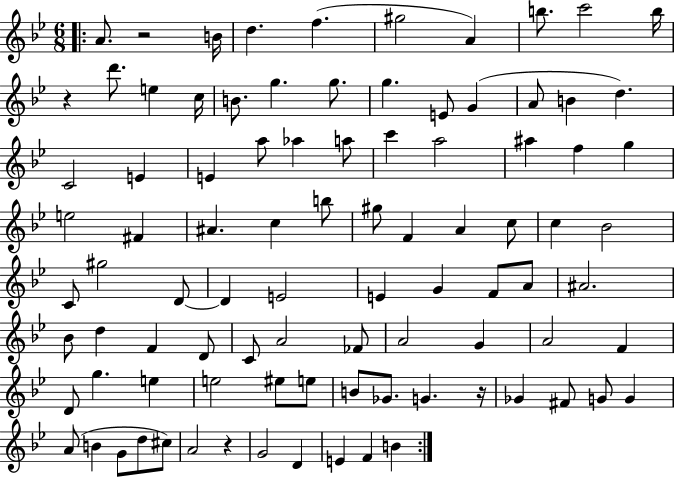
X:1
T:
M:6/8
L:1/8
K:Bb
|: A3/2 z4 =B/2 | d3 (f3 | ^g4 A2) | =b3/2 c'4 =b/2 |
z2 d'3/2 =e2 c/2 | =B3/2 g3 g3/2 | g3 =E (G2 | A =B2 d3) |
C4 =E2 | =E2 a _a2 =a | c'2 a4 | ^a2 f2 g2 |
=e4 ^F2 | ^A3 c2 =b | ^g F2 A2 c | c2 B4 |
C ^g4 D- | D2 =E4 | =E2 G2 F A | ^A6 |
B d2 F2 D | C A4 _F | A4 G2 | A4 F2 |
D g3 =e2 | =e4 ^e =e | =B _G3/2 =G3 z/2 | _G2 ^F =G =G2 |
(A =B2 G d ^c) | A4 z2 | G4 D2 | =E2 F2 =B2 :|